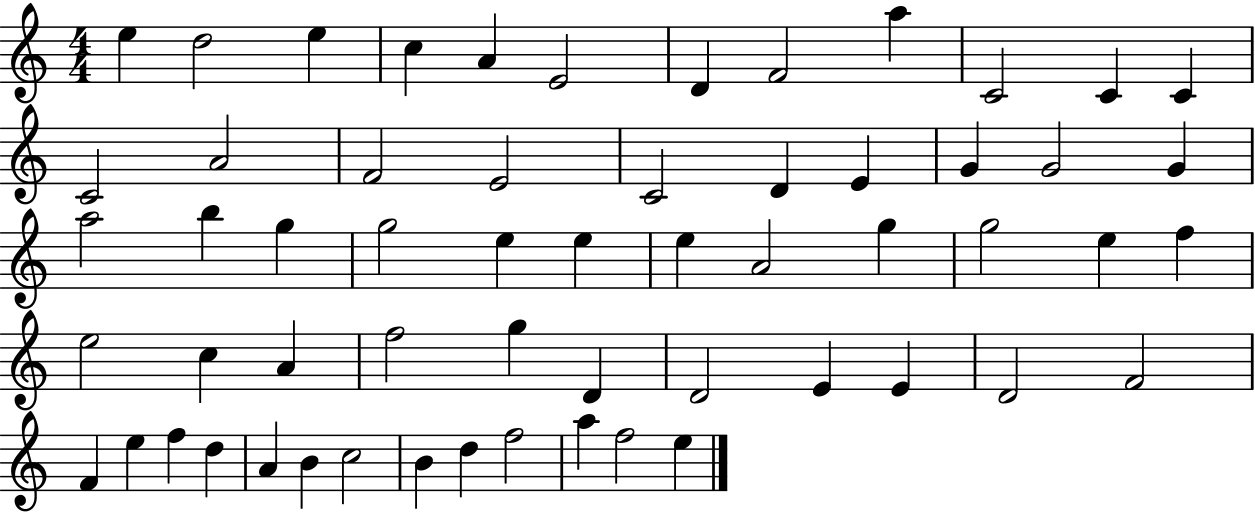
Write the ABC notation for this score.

X:1
T:
M:4/4
L:1/8
K:C
e2 d4 e2 | c2 A2 E4 | D2 F4 a2 | C4 C2 C2 |
C4 A4 | F4 E4 | C4 D2 E2 | G2 G4 G2 |
a4 b2 g2 | g4 e2 e2 | e2 A4 g2 | g4 e2 f2 |
e4 c2 A2 | f4 g2 D2 | D4 E2 E2 | D4 F4 |
F2 e2 f2 d2 | A2 B2 c4 | B2 d2 f4 | a2 f4 e2 |]